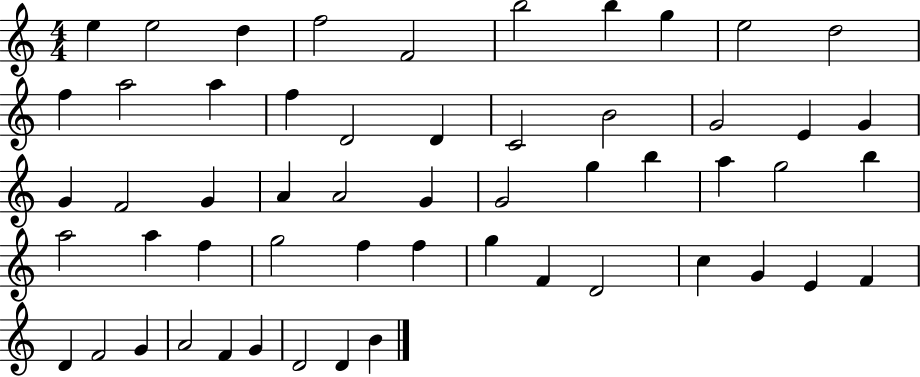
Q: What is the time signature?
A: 4/4